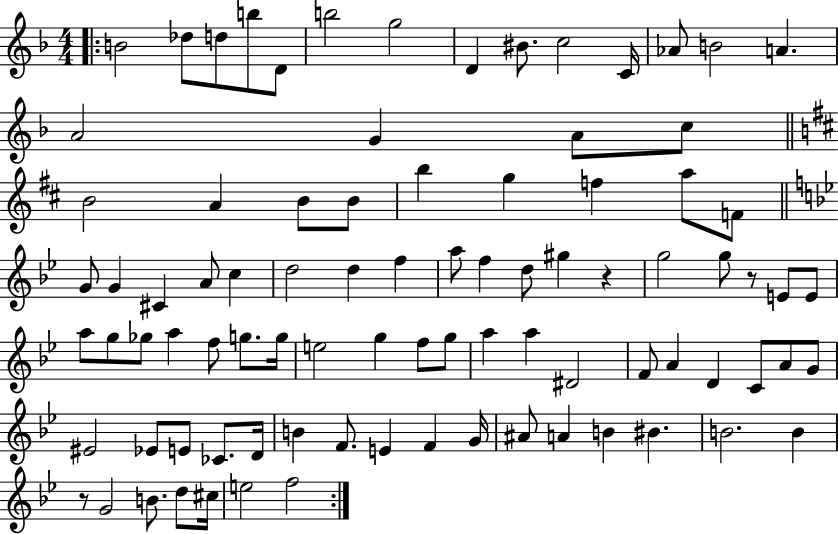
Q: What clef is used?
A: treble